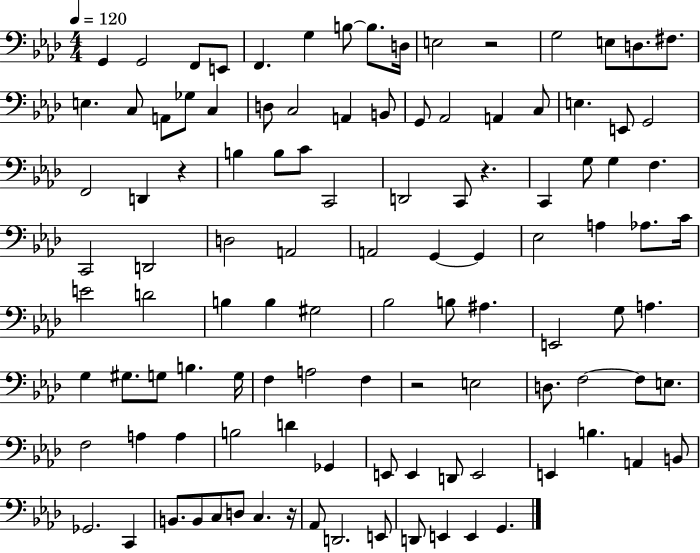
{
  \clef bass
  \numericTimeSignature
  \time 4/4
  \key aes \major
  \tempo 4 = 120
  g,4 g,2 f,8 e,8 | f,4. g4 b8~ b8. d16 | e2 r2 | g2 e8 d8. fis8. | \break e4. c8 a,8 ges8 c4 | d8 c2 a,4 b,8 | g,8 aes,2 a,4 c8 | e4. e,8 g,2 | \break f,2 d,4 r4 | b4 b8 c'8 c,2 | d,2 c,8 r4. | c,4 g8 g4 f4. | \break c,2 d,2 | d2 a,2 | a,2 g,4~ g,4 | ees2 a4 aes8. c'16 | \break e'2 d'2 | b4 b4 gis2 | bes2 b8 ais4. | e,2 g8 a4. | \break g4 gis8. g8 b4. g16 | f4 a2 f4 | r2 e2 | d8. f2~ f8 e8. | \break f2 a4 a4 | b2 d'4 ges,4 | e,8 e,4 d,8 e,2 | e,4 b4. a,4 b,8 | \break ges,2. c,4 | b,8. b,8 c8 d8 c4. r16 | aes,8 d,2. e,8 | d,8 e,4 e,4 g,4. | \break \bar "|."
}